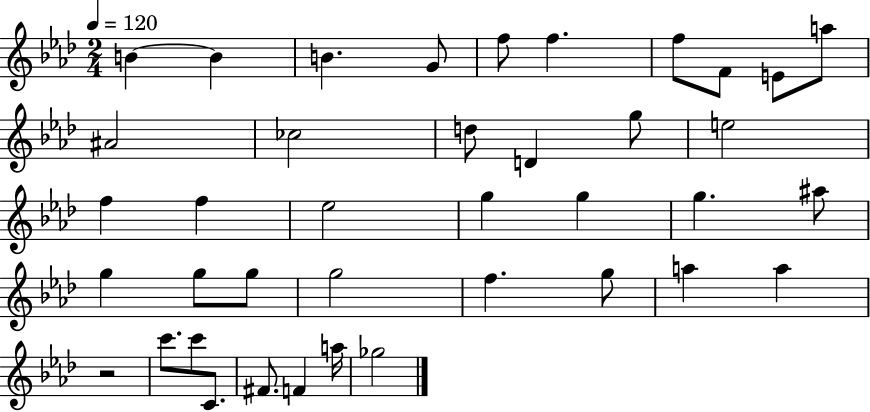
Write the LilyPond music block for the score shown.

{
  \clef treble
  \numericTimeSignature
  \time 2/4
  \key aes \major
  \tempo 4 = 120
  b'4~ b'4 | b'4. g'8 | f''8 f''4. | f''8 f'8 e'8 a''8 | \break ais'2 | ces''2 | d''8 d'4 g''8 | e''2 | \break f''4 f''4 | ees''2 | g''4 g''4 | g''4. ais''8 | \break g''4 g''8 g''8 | g''2 | f''4. g''8 | a''4 a''4 | \break r2 | c'''8. c'''8 c'8. | fis'8. f'4 a''16 | ges''2 | \break \bar "|."
}